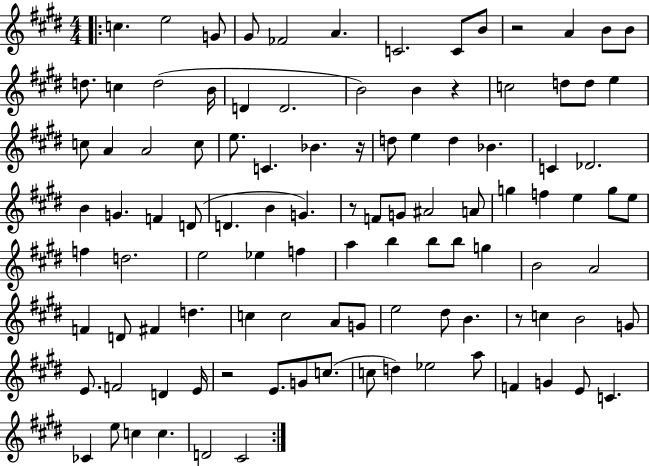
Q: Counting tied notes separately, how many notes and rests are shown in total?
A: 106